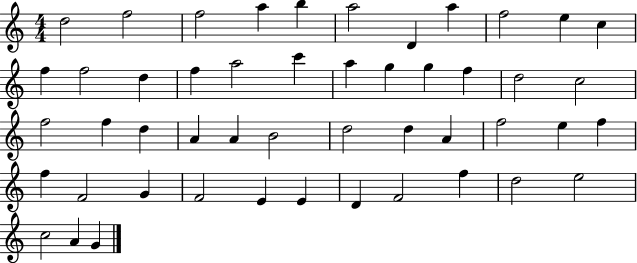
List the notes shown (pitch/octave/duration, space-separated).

D5/h F5/h F5/h A5/q B5/q A5/h D4/q A5/q F5/h E5/q C5/q F5/q F5/h D5/q F5/q A5/h C6/q A5/q G5/q G5/q F5/q D5/h C5/h F5/h F5/q D5/q A4/q A4/q B4/h D5/h D5/q A4/q F5/h E5/q F5/q F5/q F4/h G4/q F4/h E4/q E4/q D4/q F4/h F5/q D5/h E5/h C5/h A4/q G4/q